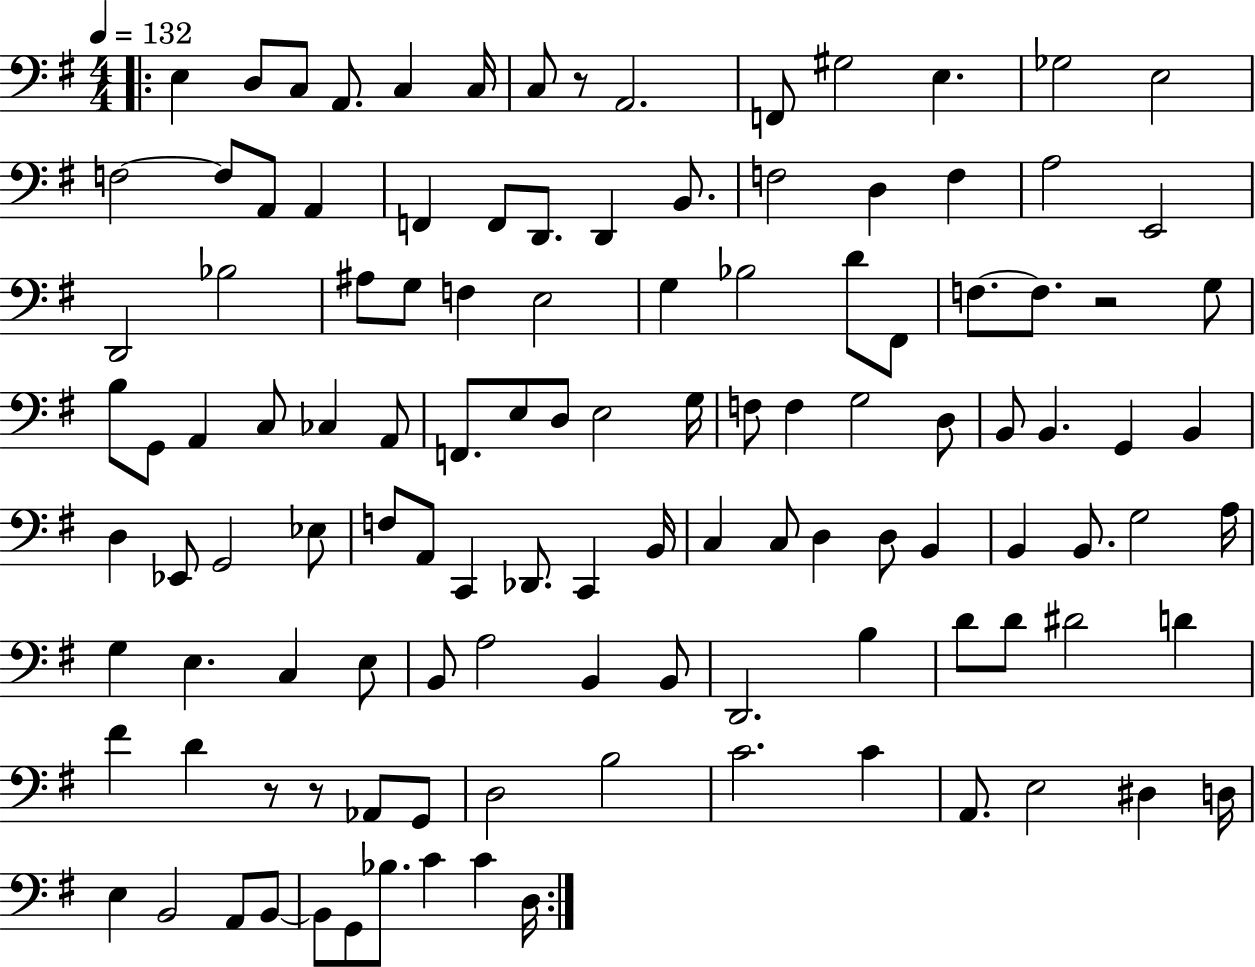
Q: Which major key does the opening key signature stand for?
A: G major